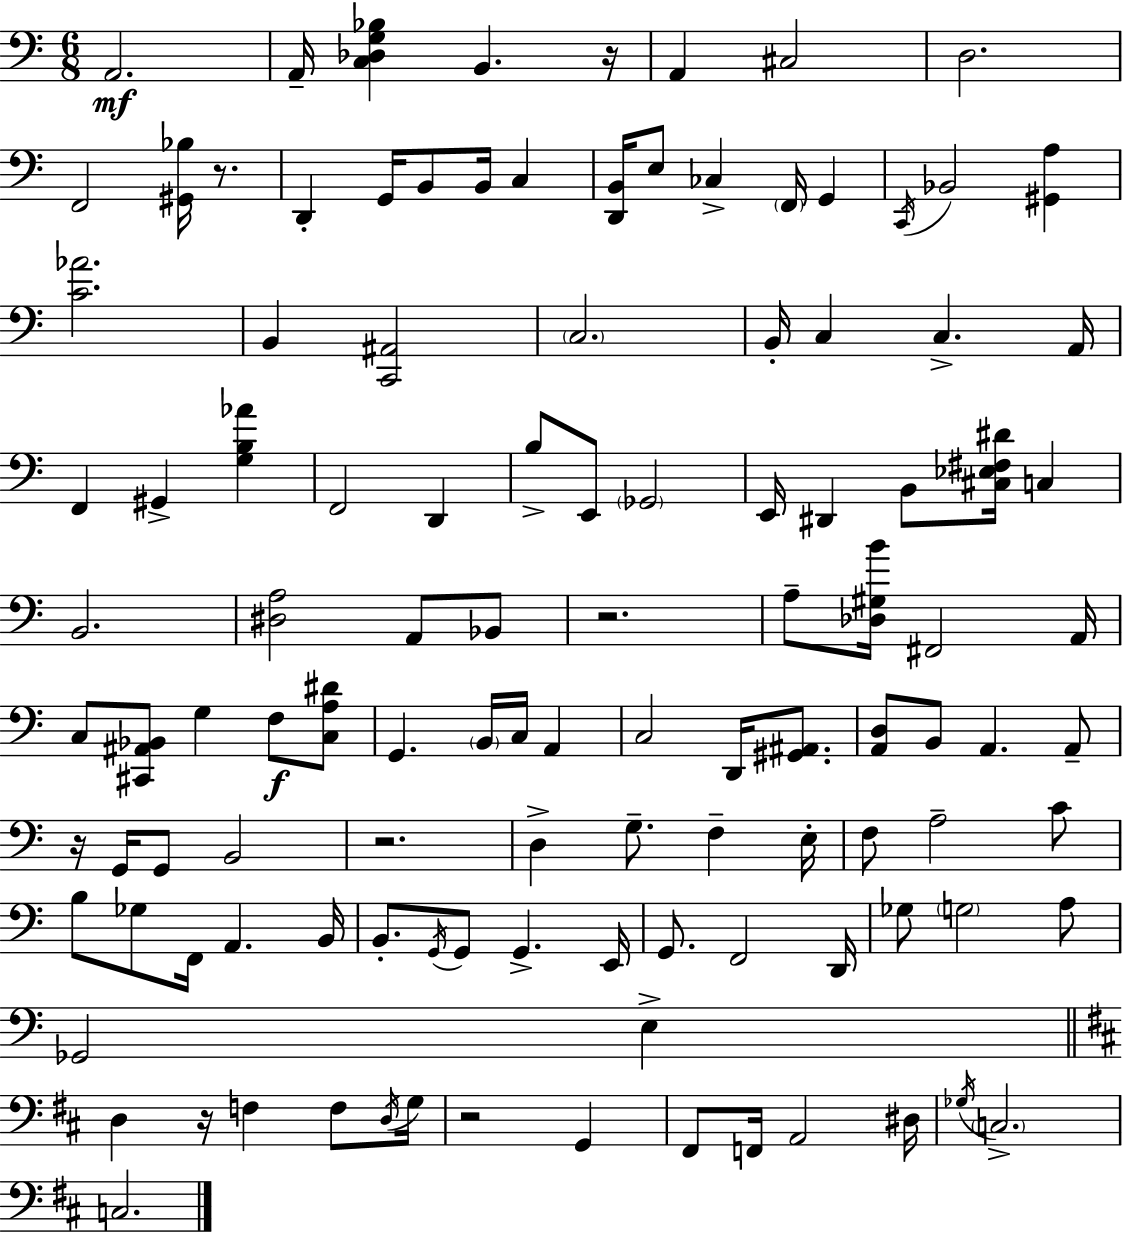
{
  \clef bass
  \numericTimeSignature
  \time 6/8
  \key a \minor
  a,2.\mf | a,16-- <c des g bes>4 b,4. r16 | a,4 cis2 | d2. | \break f,2 <gis, bes>16 r8. | d,4-. g,16 b,8 b,16 c4 | <d, b,>16 e8 ces4-> \parenthesize f,16 g,4 | \acciaccatura { c,16 } bes,2 <gis, a>4 | \break <c' aes'>2. | b,4 <c, ais,>2 | \parenthesize c2. | b,16-. c4 c4.-> a,16 | \break f,4 gis,4-> <g b aes'>4 | f,2 d,4 | b8-> e,8 \parenthesize ges,2 | e,16 dis,4 b,8 <cis ees fis dis'>16 c4 | \break b,2. | <dis a>2 a,8 bes,8 | r2. | a8-- <des gis b'>16 fis,2 a,16 | \break c8 <cis, ais, bes,>8 g4 f8\f <c a dis'>8 | g,4. \parenthesize b,16 c16 a,4 | c2 d,16 <gis, ais,>8. | <a, d>8 b,8 a,4. a,8-- | \break r16 g,16 g,8 b,2 | r2. | d4-> g8.-- f4-- e16-. | f8 a2-- c'8 | \break b8 ges8 f,16 a,4. b,16 | b,8.-. \acciaccatura { g,16 } g,8 g,4.-> e,16 | g,8. f,2 d,16 | ges8 \parenthesize g2 a8 | \break ges,2 e4-> | \bar "||" \break \key b \minor d4 r16 f4 f8 \acciaccatura { d16 } g16 | r2 g,4 | fis,8 f,16 a,2 dis16 | \acciaccatura { ges16 } \parenthesize c2.-> | \break c2. | \bar "|."
}